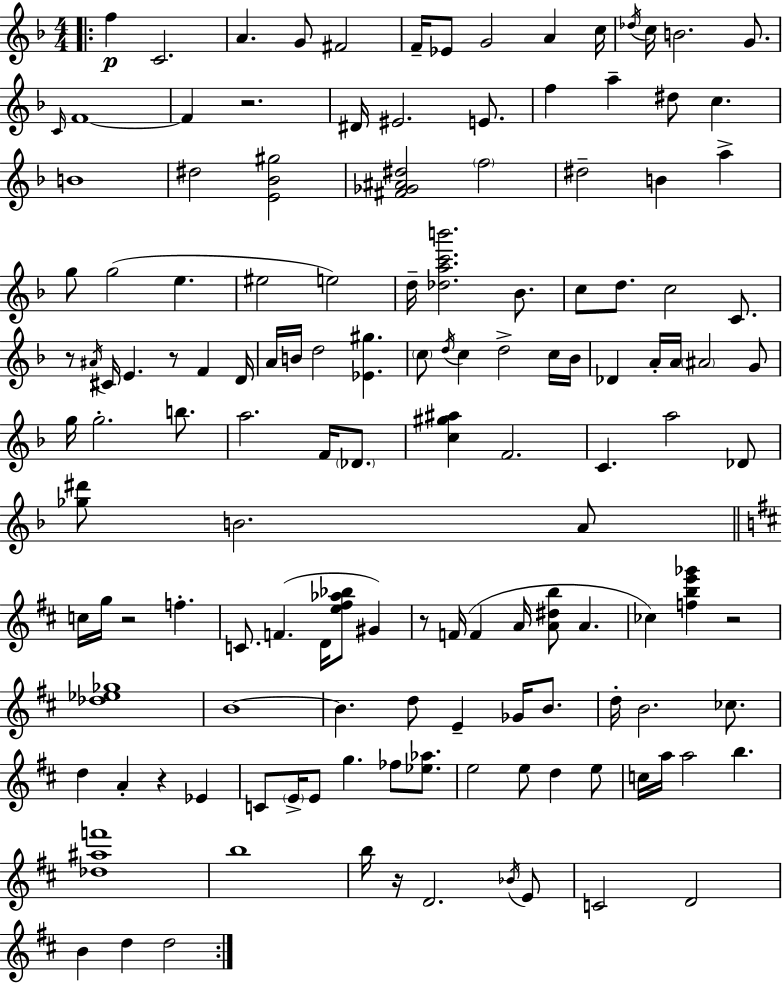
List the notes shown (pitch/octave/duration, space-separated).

F5/q C4/h. A4/q. G4/e F#4/h F4/s Eb4/e G4/h A4/q C5/s {Db5/s} C5/s B4/h. G4/e. {C4/s} F4/w F4/q R/h. D#4/s E#4/h. E4/e. F5/q A5/q D#5/e C5/q. B4/w D#5/h [E4,Bb4,G#5]/h [F#4,Gb4,A#4,D#5]/h F5/h D#5/h B4/q A5/q G5/e G5/h E5/q. E#5/h E5/h D5/s [Db5,A5,C6,B6]/h. Bb4/e. C5/e D5/e. C5/h C4/e. R/e {A#4/s} C#4/s E4/q. R/e F4/q D4/s A4/s B4/s D5/h [Eb4,G#5]/q. C5/e {D5/s} C5/q D5/h C5/s Bb4/s Db4/q A4/s A4/s A#4/h G4/e G5/s G5/h. B5/e. A5/h. F4/s Db4/e. [C5,G#5,A#5]/q F4/h. C4/q. A5/h Db4/e [Gb5,D#6]/e B4/h. A4/e C5/s G5/s R/h F5/q. C4/e. F4/q. D4/s [E5,F#5,Ab5,Bb5]/e G#4/q R/e F4/s F4/q A4/s [A4,D#5,B5]/e A4/q. Cb5/q [F5,B5,E6,Gb6]/q R/h [Db5,Eb5,Gb5]/w B4/w B4/q. D5/e E4/q Gb4/s B4/e. D5/s B4/h. Cb5/e. D5/q A4/q R/q Eb4/q C4/e E4/s E4/e G5/q. Fb5/e [Eb5,Ab5]/e. E5/h E5/e D5/q E5/e C5/s A5/s A5/h B5/q. [Db5,A#5,F6]/w B5/w B5/s R/s D4/h. {Bb4/s} E4/e C4/h D4/h B4/q D5/q D5/h